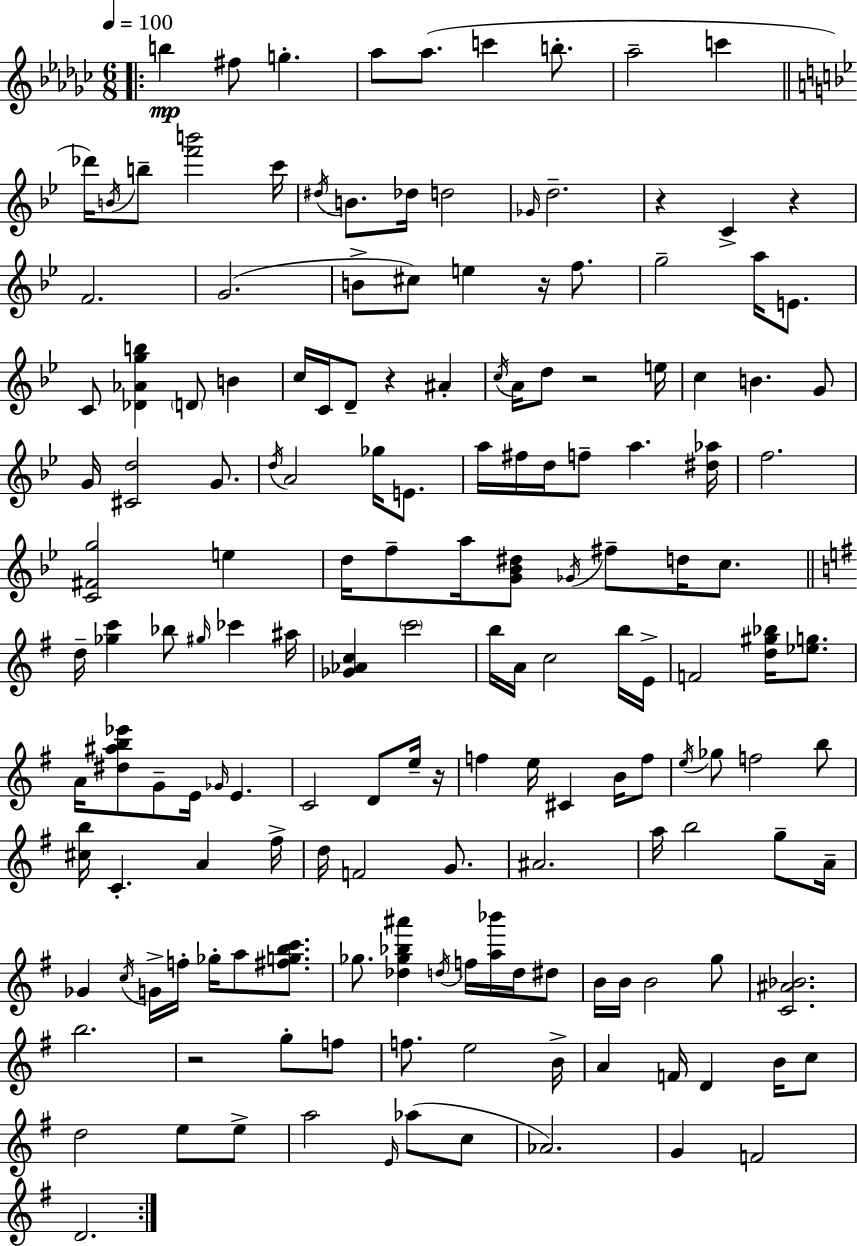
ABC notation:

X:1
T:
M:6/8
L:1/8
Q:1/4=100
K:Ebm
|: !mp!=b2 ^f .=g3 | a (a3/2 =c'2 .=b3/2 | !tenuto!a4 =c'2 ||
K:Bb
_d'/2) {/=B/2} !tenuto!=b [f'=b']4 c'/2 | {/^d/2} =B3/2 _d/2 =d4 | {_G/2} !tenuto!d6 | z2 !accent!C2 z2 |
F6 | (G6 | !accent!=B ^c) =e2 z/2 f3/2 | !tenuto!g4 a/2 =E3/2 |
C [_D_Ag=b]2 =D =B2 | c/2 C/2 !tenuto!D z2 .^A2 | {/c/2} A/2 d z4 =e/2 | c2 =B3 G |
G/2 [^Cd]4 G3/2 | {/d/2} A4 _g/2 =E3/2 | a/2 ^f/2 d/2 !tenuto!=f a3 [^d_a]/2 | f6 |
[C^Fg]4 =e2 | d/2 !tenuto!f a/2 [GB^d] {/_G/2} !tenuto!^f =d/2 c3/2 ||
K:G
!tenuto!d/2 [_gc']2 _b {^g/2} _c'2 ^a/2 | [_G_Ac]2 c'4 | b/2 A/2 c4 b/2 !accent!E/2 | =F4 [d^g_b]/2 [_e=g]3/2 |
A/2 [^d^ab_e'] !tenuto!G =E/2 {_G/2} =E3 | C4 D !tenuto!e/2 z/2 | =f2 e/2 ^C2 B/2 =f | {/e/2} _g =f4 b |
[^cb]/2 .=C3 A2 !accent!f/2 | d/2 =F4 G3/2 | ^A6 | a/2 b4 !tenuto!g !tenuto!A/2 |
_G2 {/c/2} !accent!=G/2 .=f/2 ._g/2 a [^f=gbc']3/2 | _g3/2 [_d_g_b^a']2 {/=d/2} =f/2 [=a_b']/2 =d/2 ^d | B/2 B/2 B4 g | [C^A_B]6 |
b6 | z4 .g =f | =f3/2 e4 !accent!B/2 | A2 =F/2 D2 B/2 c |
d4 e !accent!e | a4 {E/2} (_a c | _A6) | G2 =F4 |
D6 :|